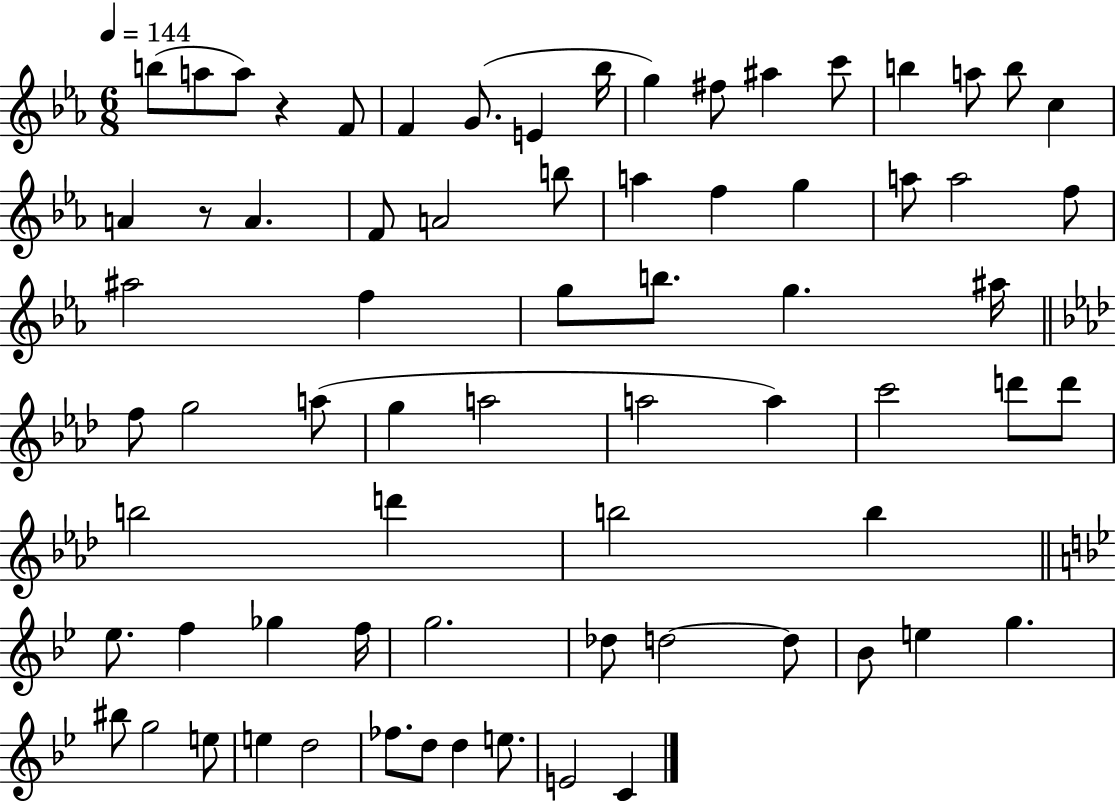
B5/e A5/e A5/e R/q F4/e F4/q G4/e. E4/q Bb5/s G5/q F#5/e A#5/q C6/e B5/q A5/e B5/e C5/q A4/q R/e A4/q. F4/e A4/h B5/e A5/q F5/q G5/q A5/e A5/h F5/e A#5/h F5/q G5/e B5/e. G5/q. A#5/s F5/e G5/h A5/e G5/q A5/h A5/h A5/q C6/h D6/e D6/e B5/h D6/q B5/h B5/q Eb5/e. F5/q Gb5/q F5/s G5/h. Db5/e D5/h D5/e Bb4/e E5/q G5/q. B#5/e G5/h E5/e E5/q D5/h Fb5/e. D5/e D5/q E5/e. E4/h C4/q